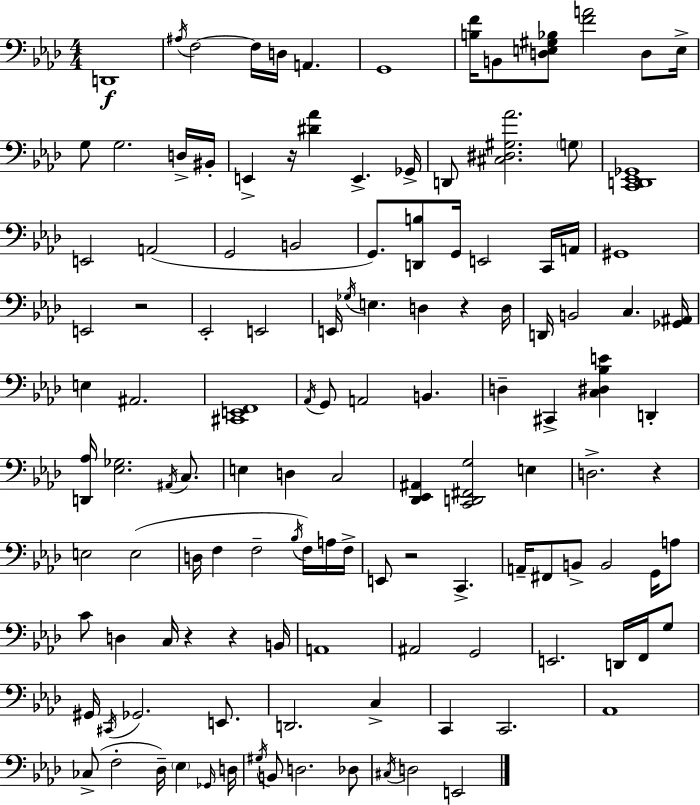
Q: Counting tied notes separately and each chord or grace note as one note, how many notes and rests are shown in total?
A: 127